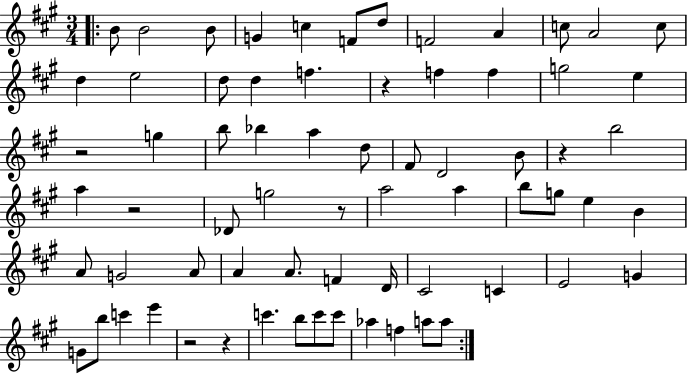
B4/e B4/h B4/e G4/q C5/q F4/e D5/e F4/h A4/q C5/e A4/h C5/e D5/q E5/h D5/e D5/q F5/q. R/q F5/q F5/q G5/h E5/q R/h G5/q B5/e Bb5/q A5/q D5/e F#4/e D4/h B4/e R/q B5/h A5/q R/h Db4/e G5/h R/e A5/h A5/q B5/e G5/e E5/q B4/q A4/e G4/h A4/e A4/q A4/e. F4/q D4/s C#4/h C4/q E4/h G4/q G4/e B5/e C6/q E6/q R/h R/q C6/q. B5/e C6/e C6/e Ab5/q F5/q A5/e A5/e